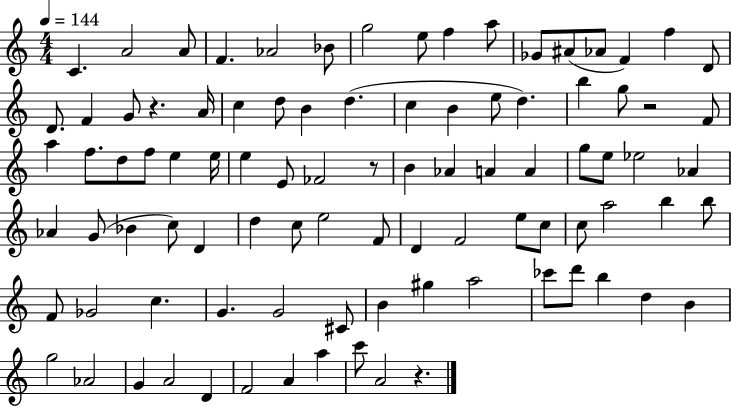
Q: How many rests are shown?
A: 4